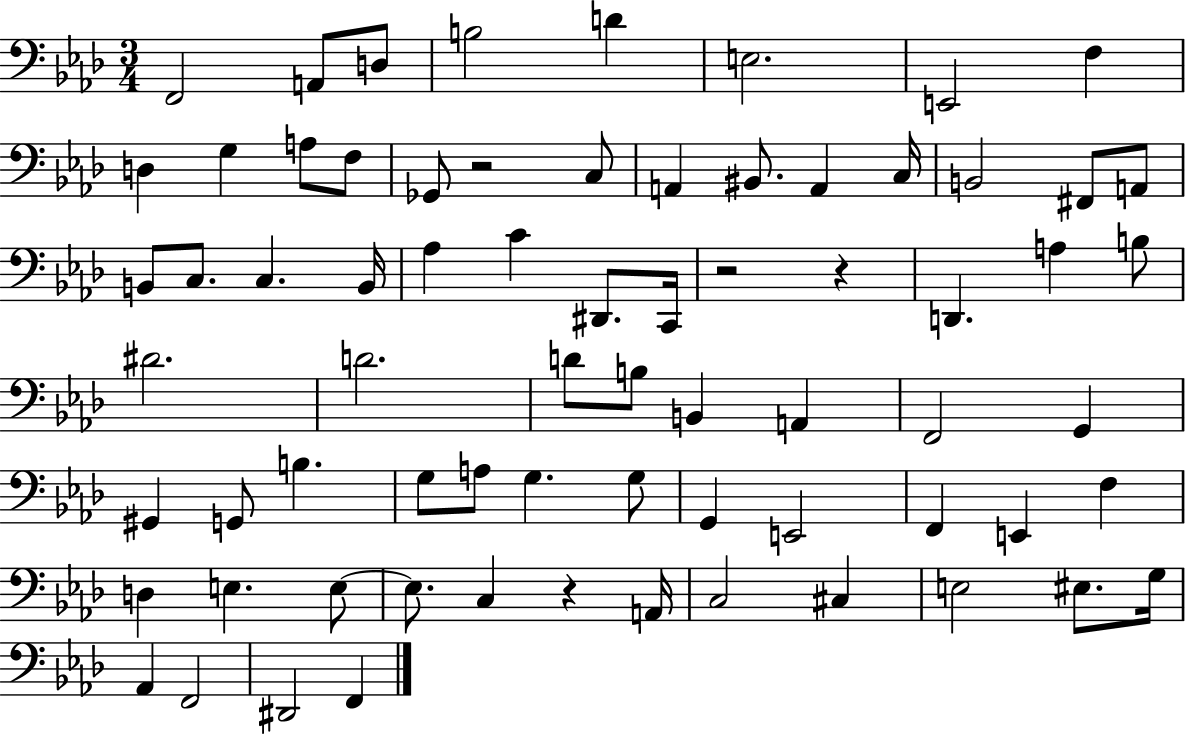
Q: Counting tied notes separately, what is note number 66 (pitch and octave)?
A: D#2